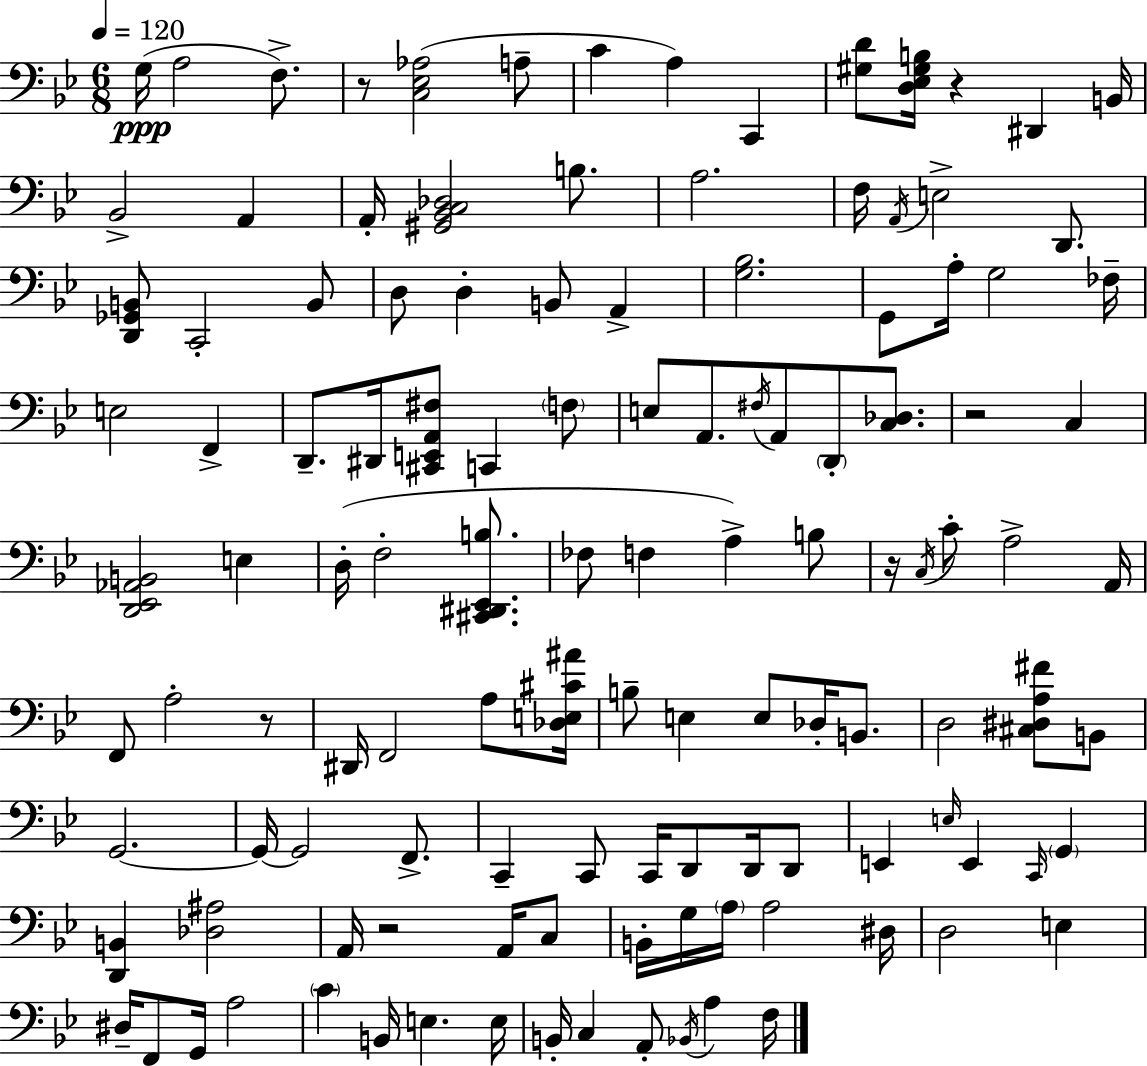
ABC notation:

X:1
T:
M:6/8
L:1/8
Q:1/4=120
K:Bb clef=bass
(!ppp!G,/2 A,4 !accent!F,3/2) | z ([C,E,_A,]4 !tenuto!=A, | C2 A,2) C,,2 | [^G,D] [D,E,^G,=B,]/2 z2 ^D,,2 =B,,/2 |
!accent!B,,4 A,,2 | .A,,/2 [^G,,B,,C,_D,]4 =B,3/2 | A,6 | F,/2 {/A,,/2} !accent!=E,4 D,,3/2 |
[D,,_G,,=B,,] .C,,4 =B,, | D, .D,2 =B,, !accent!A,,2 | [G,B,]6 | G,, .A,/2 G,4 !tenuto!_F,/2 |
=E,4 !accent!F,,2 | !tenuto!D,,3/2 ^D,,/2 [^C,,=E,,A,,^F,] =C,,2 =F, | =E, A,,3/2 {/^F,/2} A,, .D,, [C,_D,]3/2 | z4 C,2 |
[D,,E,,_A,,=B,,]4 =E,2 | (.D,/2 .F,4 [^C,,^D,,E,,=B,]3/2 | _F, =F,2 !accent!A,2) =B, | z/2 {/C,/2} .C !accent!A,4 A,,/2 |
F,, .A,4 z | ^D,,/2 F,,4 A, [_D,=E,^C^A]/2 | !tenuto!=B, =E,2 =E, ._D,/2 =B,,3/2 | D,4 [^C,^D,A,^F] =B,, |
G,,6- | G,,/2- G,,4 !accent!F,,3/2 | !tenuto!C,,2 C,, C,,/2 D,, D,,/2 D,, | =E,,2 {=E,/2} =E,,2 {C,,/2} G,,2 |
[D,,=B,,]2 [_D,^A,]4 | A,,/2 z4 A,,/2 C, | .=B,,/2 G,/2 A,/2 A,4 ^D,/2 | D,4 =E,2 |
!tenuto!^D,/2 F,, G,,/2 A,4 | C2 =B,,/2 =E,3 =E,/2 | .=B,,/2 C,2 .A,, {/_B,,/2} A,2 F,/2 |]